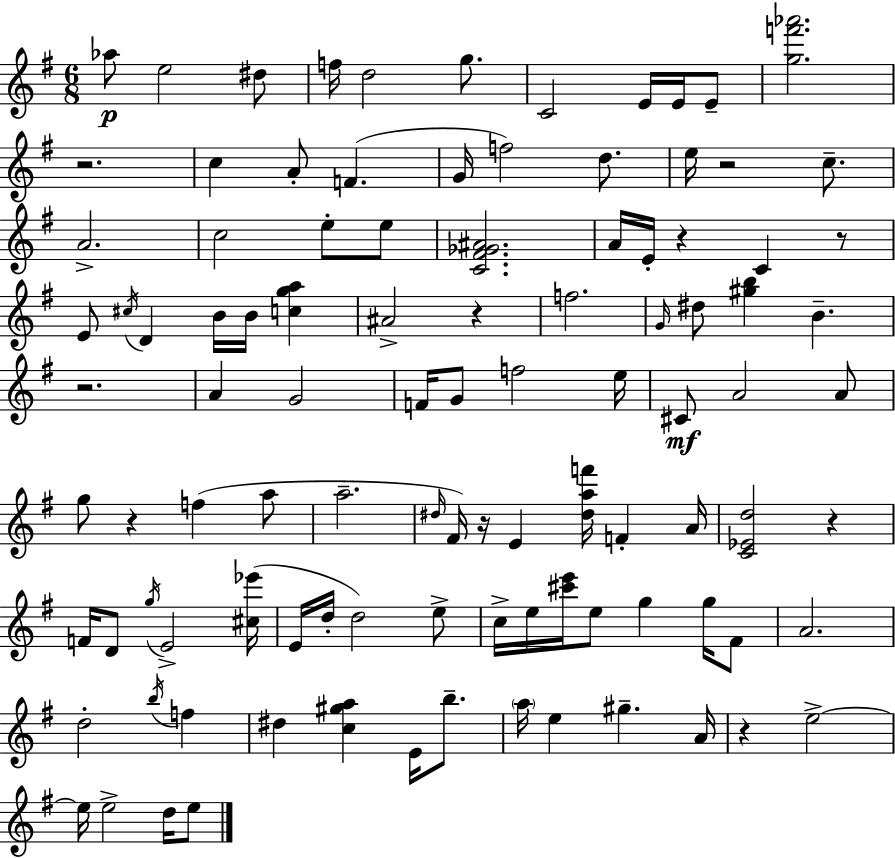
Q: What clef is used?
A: treble